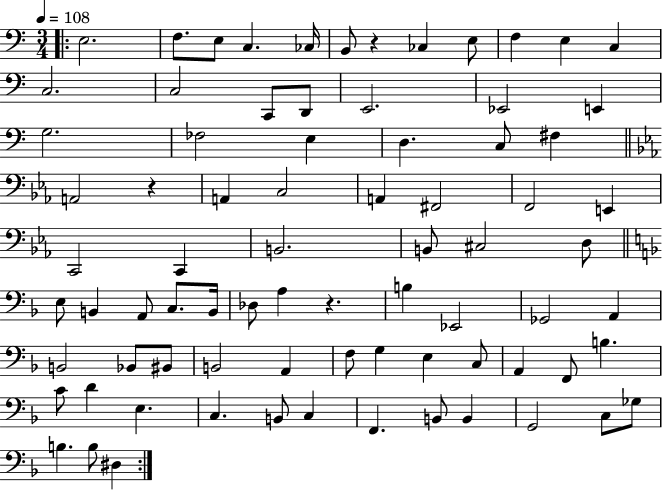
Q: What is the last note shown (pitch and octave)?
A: D#3